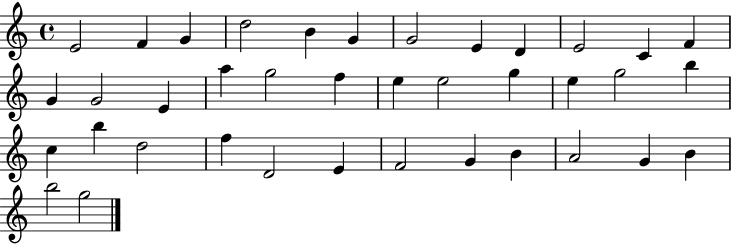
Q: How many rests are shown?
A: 0